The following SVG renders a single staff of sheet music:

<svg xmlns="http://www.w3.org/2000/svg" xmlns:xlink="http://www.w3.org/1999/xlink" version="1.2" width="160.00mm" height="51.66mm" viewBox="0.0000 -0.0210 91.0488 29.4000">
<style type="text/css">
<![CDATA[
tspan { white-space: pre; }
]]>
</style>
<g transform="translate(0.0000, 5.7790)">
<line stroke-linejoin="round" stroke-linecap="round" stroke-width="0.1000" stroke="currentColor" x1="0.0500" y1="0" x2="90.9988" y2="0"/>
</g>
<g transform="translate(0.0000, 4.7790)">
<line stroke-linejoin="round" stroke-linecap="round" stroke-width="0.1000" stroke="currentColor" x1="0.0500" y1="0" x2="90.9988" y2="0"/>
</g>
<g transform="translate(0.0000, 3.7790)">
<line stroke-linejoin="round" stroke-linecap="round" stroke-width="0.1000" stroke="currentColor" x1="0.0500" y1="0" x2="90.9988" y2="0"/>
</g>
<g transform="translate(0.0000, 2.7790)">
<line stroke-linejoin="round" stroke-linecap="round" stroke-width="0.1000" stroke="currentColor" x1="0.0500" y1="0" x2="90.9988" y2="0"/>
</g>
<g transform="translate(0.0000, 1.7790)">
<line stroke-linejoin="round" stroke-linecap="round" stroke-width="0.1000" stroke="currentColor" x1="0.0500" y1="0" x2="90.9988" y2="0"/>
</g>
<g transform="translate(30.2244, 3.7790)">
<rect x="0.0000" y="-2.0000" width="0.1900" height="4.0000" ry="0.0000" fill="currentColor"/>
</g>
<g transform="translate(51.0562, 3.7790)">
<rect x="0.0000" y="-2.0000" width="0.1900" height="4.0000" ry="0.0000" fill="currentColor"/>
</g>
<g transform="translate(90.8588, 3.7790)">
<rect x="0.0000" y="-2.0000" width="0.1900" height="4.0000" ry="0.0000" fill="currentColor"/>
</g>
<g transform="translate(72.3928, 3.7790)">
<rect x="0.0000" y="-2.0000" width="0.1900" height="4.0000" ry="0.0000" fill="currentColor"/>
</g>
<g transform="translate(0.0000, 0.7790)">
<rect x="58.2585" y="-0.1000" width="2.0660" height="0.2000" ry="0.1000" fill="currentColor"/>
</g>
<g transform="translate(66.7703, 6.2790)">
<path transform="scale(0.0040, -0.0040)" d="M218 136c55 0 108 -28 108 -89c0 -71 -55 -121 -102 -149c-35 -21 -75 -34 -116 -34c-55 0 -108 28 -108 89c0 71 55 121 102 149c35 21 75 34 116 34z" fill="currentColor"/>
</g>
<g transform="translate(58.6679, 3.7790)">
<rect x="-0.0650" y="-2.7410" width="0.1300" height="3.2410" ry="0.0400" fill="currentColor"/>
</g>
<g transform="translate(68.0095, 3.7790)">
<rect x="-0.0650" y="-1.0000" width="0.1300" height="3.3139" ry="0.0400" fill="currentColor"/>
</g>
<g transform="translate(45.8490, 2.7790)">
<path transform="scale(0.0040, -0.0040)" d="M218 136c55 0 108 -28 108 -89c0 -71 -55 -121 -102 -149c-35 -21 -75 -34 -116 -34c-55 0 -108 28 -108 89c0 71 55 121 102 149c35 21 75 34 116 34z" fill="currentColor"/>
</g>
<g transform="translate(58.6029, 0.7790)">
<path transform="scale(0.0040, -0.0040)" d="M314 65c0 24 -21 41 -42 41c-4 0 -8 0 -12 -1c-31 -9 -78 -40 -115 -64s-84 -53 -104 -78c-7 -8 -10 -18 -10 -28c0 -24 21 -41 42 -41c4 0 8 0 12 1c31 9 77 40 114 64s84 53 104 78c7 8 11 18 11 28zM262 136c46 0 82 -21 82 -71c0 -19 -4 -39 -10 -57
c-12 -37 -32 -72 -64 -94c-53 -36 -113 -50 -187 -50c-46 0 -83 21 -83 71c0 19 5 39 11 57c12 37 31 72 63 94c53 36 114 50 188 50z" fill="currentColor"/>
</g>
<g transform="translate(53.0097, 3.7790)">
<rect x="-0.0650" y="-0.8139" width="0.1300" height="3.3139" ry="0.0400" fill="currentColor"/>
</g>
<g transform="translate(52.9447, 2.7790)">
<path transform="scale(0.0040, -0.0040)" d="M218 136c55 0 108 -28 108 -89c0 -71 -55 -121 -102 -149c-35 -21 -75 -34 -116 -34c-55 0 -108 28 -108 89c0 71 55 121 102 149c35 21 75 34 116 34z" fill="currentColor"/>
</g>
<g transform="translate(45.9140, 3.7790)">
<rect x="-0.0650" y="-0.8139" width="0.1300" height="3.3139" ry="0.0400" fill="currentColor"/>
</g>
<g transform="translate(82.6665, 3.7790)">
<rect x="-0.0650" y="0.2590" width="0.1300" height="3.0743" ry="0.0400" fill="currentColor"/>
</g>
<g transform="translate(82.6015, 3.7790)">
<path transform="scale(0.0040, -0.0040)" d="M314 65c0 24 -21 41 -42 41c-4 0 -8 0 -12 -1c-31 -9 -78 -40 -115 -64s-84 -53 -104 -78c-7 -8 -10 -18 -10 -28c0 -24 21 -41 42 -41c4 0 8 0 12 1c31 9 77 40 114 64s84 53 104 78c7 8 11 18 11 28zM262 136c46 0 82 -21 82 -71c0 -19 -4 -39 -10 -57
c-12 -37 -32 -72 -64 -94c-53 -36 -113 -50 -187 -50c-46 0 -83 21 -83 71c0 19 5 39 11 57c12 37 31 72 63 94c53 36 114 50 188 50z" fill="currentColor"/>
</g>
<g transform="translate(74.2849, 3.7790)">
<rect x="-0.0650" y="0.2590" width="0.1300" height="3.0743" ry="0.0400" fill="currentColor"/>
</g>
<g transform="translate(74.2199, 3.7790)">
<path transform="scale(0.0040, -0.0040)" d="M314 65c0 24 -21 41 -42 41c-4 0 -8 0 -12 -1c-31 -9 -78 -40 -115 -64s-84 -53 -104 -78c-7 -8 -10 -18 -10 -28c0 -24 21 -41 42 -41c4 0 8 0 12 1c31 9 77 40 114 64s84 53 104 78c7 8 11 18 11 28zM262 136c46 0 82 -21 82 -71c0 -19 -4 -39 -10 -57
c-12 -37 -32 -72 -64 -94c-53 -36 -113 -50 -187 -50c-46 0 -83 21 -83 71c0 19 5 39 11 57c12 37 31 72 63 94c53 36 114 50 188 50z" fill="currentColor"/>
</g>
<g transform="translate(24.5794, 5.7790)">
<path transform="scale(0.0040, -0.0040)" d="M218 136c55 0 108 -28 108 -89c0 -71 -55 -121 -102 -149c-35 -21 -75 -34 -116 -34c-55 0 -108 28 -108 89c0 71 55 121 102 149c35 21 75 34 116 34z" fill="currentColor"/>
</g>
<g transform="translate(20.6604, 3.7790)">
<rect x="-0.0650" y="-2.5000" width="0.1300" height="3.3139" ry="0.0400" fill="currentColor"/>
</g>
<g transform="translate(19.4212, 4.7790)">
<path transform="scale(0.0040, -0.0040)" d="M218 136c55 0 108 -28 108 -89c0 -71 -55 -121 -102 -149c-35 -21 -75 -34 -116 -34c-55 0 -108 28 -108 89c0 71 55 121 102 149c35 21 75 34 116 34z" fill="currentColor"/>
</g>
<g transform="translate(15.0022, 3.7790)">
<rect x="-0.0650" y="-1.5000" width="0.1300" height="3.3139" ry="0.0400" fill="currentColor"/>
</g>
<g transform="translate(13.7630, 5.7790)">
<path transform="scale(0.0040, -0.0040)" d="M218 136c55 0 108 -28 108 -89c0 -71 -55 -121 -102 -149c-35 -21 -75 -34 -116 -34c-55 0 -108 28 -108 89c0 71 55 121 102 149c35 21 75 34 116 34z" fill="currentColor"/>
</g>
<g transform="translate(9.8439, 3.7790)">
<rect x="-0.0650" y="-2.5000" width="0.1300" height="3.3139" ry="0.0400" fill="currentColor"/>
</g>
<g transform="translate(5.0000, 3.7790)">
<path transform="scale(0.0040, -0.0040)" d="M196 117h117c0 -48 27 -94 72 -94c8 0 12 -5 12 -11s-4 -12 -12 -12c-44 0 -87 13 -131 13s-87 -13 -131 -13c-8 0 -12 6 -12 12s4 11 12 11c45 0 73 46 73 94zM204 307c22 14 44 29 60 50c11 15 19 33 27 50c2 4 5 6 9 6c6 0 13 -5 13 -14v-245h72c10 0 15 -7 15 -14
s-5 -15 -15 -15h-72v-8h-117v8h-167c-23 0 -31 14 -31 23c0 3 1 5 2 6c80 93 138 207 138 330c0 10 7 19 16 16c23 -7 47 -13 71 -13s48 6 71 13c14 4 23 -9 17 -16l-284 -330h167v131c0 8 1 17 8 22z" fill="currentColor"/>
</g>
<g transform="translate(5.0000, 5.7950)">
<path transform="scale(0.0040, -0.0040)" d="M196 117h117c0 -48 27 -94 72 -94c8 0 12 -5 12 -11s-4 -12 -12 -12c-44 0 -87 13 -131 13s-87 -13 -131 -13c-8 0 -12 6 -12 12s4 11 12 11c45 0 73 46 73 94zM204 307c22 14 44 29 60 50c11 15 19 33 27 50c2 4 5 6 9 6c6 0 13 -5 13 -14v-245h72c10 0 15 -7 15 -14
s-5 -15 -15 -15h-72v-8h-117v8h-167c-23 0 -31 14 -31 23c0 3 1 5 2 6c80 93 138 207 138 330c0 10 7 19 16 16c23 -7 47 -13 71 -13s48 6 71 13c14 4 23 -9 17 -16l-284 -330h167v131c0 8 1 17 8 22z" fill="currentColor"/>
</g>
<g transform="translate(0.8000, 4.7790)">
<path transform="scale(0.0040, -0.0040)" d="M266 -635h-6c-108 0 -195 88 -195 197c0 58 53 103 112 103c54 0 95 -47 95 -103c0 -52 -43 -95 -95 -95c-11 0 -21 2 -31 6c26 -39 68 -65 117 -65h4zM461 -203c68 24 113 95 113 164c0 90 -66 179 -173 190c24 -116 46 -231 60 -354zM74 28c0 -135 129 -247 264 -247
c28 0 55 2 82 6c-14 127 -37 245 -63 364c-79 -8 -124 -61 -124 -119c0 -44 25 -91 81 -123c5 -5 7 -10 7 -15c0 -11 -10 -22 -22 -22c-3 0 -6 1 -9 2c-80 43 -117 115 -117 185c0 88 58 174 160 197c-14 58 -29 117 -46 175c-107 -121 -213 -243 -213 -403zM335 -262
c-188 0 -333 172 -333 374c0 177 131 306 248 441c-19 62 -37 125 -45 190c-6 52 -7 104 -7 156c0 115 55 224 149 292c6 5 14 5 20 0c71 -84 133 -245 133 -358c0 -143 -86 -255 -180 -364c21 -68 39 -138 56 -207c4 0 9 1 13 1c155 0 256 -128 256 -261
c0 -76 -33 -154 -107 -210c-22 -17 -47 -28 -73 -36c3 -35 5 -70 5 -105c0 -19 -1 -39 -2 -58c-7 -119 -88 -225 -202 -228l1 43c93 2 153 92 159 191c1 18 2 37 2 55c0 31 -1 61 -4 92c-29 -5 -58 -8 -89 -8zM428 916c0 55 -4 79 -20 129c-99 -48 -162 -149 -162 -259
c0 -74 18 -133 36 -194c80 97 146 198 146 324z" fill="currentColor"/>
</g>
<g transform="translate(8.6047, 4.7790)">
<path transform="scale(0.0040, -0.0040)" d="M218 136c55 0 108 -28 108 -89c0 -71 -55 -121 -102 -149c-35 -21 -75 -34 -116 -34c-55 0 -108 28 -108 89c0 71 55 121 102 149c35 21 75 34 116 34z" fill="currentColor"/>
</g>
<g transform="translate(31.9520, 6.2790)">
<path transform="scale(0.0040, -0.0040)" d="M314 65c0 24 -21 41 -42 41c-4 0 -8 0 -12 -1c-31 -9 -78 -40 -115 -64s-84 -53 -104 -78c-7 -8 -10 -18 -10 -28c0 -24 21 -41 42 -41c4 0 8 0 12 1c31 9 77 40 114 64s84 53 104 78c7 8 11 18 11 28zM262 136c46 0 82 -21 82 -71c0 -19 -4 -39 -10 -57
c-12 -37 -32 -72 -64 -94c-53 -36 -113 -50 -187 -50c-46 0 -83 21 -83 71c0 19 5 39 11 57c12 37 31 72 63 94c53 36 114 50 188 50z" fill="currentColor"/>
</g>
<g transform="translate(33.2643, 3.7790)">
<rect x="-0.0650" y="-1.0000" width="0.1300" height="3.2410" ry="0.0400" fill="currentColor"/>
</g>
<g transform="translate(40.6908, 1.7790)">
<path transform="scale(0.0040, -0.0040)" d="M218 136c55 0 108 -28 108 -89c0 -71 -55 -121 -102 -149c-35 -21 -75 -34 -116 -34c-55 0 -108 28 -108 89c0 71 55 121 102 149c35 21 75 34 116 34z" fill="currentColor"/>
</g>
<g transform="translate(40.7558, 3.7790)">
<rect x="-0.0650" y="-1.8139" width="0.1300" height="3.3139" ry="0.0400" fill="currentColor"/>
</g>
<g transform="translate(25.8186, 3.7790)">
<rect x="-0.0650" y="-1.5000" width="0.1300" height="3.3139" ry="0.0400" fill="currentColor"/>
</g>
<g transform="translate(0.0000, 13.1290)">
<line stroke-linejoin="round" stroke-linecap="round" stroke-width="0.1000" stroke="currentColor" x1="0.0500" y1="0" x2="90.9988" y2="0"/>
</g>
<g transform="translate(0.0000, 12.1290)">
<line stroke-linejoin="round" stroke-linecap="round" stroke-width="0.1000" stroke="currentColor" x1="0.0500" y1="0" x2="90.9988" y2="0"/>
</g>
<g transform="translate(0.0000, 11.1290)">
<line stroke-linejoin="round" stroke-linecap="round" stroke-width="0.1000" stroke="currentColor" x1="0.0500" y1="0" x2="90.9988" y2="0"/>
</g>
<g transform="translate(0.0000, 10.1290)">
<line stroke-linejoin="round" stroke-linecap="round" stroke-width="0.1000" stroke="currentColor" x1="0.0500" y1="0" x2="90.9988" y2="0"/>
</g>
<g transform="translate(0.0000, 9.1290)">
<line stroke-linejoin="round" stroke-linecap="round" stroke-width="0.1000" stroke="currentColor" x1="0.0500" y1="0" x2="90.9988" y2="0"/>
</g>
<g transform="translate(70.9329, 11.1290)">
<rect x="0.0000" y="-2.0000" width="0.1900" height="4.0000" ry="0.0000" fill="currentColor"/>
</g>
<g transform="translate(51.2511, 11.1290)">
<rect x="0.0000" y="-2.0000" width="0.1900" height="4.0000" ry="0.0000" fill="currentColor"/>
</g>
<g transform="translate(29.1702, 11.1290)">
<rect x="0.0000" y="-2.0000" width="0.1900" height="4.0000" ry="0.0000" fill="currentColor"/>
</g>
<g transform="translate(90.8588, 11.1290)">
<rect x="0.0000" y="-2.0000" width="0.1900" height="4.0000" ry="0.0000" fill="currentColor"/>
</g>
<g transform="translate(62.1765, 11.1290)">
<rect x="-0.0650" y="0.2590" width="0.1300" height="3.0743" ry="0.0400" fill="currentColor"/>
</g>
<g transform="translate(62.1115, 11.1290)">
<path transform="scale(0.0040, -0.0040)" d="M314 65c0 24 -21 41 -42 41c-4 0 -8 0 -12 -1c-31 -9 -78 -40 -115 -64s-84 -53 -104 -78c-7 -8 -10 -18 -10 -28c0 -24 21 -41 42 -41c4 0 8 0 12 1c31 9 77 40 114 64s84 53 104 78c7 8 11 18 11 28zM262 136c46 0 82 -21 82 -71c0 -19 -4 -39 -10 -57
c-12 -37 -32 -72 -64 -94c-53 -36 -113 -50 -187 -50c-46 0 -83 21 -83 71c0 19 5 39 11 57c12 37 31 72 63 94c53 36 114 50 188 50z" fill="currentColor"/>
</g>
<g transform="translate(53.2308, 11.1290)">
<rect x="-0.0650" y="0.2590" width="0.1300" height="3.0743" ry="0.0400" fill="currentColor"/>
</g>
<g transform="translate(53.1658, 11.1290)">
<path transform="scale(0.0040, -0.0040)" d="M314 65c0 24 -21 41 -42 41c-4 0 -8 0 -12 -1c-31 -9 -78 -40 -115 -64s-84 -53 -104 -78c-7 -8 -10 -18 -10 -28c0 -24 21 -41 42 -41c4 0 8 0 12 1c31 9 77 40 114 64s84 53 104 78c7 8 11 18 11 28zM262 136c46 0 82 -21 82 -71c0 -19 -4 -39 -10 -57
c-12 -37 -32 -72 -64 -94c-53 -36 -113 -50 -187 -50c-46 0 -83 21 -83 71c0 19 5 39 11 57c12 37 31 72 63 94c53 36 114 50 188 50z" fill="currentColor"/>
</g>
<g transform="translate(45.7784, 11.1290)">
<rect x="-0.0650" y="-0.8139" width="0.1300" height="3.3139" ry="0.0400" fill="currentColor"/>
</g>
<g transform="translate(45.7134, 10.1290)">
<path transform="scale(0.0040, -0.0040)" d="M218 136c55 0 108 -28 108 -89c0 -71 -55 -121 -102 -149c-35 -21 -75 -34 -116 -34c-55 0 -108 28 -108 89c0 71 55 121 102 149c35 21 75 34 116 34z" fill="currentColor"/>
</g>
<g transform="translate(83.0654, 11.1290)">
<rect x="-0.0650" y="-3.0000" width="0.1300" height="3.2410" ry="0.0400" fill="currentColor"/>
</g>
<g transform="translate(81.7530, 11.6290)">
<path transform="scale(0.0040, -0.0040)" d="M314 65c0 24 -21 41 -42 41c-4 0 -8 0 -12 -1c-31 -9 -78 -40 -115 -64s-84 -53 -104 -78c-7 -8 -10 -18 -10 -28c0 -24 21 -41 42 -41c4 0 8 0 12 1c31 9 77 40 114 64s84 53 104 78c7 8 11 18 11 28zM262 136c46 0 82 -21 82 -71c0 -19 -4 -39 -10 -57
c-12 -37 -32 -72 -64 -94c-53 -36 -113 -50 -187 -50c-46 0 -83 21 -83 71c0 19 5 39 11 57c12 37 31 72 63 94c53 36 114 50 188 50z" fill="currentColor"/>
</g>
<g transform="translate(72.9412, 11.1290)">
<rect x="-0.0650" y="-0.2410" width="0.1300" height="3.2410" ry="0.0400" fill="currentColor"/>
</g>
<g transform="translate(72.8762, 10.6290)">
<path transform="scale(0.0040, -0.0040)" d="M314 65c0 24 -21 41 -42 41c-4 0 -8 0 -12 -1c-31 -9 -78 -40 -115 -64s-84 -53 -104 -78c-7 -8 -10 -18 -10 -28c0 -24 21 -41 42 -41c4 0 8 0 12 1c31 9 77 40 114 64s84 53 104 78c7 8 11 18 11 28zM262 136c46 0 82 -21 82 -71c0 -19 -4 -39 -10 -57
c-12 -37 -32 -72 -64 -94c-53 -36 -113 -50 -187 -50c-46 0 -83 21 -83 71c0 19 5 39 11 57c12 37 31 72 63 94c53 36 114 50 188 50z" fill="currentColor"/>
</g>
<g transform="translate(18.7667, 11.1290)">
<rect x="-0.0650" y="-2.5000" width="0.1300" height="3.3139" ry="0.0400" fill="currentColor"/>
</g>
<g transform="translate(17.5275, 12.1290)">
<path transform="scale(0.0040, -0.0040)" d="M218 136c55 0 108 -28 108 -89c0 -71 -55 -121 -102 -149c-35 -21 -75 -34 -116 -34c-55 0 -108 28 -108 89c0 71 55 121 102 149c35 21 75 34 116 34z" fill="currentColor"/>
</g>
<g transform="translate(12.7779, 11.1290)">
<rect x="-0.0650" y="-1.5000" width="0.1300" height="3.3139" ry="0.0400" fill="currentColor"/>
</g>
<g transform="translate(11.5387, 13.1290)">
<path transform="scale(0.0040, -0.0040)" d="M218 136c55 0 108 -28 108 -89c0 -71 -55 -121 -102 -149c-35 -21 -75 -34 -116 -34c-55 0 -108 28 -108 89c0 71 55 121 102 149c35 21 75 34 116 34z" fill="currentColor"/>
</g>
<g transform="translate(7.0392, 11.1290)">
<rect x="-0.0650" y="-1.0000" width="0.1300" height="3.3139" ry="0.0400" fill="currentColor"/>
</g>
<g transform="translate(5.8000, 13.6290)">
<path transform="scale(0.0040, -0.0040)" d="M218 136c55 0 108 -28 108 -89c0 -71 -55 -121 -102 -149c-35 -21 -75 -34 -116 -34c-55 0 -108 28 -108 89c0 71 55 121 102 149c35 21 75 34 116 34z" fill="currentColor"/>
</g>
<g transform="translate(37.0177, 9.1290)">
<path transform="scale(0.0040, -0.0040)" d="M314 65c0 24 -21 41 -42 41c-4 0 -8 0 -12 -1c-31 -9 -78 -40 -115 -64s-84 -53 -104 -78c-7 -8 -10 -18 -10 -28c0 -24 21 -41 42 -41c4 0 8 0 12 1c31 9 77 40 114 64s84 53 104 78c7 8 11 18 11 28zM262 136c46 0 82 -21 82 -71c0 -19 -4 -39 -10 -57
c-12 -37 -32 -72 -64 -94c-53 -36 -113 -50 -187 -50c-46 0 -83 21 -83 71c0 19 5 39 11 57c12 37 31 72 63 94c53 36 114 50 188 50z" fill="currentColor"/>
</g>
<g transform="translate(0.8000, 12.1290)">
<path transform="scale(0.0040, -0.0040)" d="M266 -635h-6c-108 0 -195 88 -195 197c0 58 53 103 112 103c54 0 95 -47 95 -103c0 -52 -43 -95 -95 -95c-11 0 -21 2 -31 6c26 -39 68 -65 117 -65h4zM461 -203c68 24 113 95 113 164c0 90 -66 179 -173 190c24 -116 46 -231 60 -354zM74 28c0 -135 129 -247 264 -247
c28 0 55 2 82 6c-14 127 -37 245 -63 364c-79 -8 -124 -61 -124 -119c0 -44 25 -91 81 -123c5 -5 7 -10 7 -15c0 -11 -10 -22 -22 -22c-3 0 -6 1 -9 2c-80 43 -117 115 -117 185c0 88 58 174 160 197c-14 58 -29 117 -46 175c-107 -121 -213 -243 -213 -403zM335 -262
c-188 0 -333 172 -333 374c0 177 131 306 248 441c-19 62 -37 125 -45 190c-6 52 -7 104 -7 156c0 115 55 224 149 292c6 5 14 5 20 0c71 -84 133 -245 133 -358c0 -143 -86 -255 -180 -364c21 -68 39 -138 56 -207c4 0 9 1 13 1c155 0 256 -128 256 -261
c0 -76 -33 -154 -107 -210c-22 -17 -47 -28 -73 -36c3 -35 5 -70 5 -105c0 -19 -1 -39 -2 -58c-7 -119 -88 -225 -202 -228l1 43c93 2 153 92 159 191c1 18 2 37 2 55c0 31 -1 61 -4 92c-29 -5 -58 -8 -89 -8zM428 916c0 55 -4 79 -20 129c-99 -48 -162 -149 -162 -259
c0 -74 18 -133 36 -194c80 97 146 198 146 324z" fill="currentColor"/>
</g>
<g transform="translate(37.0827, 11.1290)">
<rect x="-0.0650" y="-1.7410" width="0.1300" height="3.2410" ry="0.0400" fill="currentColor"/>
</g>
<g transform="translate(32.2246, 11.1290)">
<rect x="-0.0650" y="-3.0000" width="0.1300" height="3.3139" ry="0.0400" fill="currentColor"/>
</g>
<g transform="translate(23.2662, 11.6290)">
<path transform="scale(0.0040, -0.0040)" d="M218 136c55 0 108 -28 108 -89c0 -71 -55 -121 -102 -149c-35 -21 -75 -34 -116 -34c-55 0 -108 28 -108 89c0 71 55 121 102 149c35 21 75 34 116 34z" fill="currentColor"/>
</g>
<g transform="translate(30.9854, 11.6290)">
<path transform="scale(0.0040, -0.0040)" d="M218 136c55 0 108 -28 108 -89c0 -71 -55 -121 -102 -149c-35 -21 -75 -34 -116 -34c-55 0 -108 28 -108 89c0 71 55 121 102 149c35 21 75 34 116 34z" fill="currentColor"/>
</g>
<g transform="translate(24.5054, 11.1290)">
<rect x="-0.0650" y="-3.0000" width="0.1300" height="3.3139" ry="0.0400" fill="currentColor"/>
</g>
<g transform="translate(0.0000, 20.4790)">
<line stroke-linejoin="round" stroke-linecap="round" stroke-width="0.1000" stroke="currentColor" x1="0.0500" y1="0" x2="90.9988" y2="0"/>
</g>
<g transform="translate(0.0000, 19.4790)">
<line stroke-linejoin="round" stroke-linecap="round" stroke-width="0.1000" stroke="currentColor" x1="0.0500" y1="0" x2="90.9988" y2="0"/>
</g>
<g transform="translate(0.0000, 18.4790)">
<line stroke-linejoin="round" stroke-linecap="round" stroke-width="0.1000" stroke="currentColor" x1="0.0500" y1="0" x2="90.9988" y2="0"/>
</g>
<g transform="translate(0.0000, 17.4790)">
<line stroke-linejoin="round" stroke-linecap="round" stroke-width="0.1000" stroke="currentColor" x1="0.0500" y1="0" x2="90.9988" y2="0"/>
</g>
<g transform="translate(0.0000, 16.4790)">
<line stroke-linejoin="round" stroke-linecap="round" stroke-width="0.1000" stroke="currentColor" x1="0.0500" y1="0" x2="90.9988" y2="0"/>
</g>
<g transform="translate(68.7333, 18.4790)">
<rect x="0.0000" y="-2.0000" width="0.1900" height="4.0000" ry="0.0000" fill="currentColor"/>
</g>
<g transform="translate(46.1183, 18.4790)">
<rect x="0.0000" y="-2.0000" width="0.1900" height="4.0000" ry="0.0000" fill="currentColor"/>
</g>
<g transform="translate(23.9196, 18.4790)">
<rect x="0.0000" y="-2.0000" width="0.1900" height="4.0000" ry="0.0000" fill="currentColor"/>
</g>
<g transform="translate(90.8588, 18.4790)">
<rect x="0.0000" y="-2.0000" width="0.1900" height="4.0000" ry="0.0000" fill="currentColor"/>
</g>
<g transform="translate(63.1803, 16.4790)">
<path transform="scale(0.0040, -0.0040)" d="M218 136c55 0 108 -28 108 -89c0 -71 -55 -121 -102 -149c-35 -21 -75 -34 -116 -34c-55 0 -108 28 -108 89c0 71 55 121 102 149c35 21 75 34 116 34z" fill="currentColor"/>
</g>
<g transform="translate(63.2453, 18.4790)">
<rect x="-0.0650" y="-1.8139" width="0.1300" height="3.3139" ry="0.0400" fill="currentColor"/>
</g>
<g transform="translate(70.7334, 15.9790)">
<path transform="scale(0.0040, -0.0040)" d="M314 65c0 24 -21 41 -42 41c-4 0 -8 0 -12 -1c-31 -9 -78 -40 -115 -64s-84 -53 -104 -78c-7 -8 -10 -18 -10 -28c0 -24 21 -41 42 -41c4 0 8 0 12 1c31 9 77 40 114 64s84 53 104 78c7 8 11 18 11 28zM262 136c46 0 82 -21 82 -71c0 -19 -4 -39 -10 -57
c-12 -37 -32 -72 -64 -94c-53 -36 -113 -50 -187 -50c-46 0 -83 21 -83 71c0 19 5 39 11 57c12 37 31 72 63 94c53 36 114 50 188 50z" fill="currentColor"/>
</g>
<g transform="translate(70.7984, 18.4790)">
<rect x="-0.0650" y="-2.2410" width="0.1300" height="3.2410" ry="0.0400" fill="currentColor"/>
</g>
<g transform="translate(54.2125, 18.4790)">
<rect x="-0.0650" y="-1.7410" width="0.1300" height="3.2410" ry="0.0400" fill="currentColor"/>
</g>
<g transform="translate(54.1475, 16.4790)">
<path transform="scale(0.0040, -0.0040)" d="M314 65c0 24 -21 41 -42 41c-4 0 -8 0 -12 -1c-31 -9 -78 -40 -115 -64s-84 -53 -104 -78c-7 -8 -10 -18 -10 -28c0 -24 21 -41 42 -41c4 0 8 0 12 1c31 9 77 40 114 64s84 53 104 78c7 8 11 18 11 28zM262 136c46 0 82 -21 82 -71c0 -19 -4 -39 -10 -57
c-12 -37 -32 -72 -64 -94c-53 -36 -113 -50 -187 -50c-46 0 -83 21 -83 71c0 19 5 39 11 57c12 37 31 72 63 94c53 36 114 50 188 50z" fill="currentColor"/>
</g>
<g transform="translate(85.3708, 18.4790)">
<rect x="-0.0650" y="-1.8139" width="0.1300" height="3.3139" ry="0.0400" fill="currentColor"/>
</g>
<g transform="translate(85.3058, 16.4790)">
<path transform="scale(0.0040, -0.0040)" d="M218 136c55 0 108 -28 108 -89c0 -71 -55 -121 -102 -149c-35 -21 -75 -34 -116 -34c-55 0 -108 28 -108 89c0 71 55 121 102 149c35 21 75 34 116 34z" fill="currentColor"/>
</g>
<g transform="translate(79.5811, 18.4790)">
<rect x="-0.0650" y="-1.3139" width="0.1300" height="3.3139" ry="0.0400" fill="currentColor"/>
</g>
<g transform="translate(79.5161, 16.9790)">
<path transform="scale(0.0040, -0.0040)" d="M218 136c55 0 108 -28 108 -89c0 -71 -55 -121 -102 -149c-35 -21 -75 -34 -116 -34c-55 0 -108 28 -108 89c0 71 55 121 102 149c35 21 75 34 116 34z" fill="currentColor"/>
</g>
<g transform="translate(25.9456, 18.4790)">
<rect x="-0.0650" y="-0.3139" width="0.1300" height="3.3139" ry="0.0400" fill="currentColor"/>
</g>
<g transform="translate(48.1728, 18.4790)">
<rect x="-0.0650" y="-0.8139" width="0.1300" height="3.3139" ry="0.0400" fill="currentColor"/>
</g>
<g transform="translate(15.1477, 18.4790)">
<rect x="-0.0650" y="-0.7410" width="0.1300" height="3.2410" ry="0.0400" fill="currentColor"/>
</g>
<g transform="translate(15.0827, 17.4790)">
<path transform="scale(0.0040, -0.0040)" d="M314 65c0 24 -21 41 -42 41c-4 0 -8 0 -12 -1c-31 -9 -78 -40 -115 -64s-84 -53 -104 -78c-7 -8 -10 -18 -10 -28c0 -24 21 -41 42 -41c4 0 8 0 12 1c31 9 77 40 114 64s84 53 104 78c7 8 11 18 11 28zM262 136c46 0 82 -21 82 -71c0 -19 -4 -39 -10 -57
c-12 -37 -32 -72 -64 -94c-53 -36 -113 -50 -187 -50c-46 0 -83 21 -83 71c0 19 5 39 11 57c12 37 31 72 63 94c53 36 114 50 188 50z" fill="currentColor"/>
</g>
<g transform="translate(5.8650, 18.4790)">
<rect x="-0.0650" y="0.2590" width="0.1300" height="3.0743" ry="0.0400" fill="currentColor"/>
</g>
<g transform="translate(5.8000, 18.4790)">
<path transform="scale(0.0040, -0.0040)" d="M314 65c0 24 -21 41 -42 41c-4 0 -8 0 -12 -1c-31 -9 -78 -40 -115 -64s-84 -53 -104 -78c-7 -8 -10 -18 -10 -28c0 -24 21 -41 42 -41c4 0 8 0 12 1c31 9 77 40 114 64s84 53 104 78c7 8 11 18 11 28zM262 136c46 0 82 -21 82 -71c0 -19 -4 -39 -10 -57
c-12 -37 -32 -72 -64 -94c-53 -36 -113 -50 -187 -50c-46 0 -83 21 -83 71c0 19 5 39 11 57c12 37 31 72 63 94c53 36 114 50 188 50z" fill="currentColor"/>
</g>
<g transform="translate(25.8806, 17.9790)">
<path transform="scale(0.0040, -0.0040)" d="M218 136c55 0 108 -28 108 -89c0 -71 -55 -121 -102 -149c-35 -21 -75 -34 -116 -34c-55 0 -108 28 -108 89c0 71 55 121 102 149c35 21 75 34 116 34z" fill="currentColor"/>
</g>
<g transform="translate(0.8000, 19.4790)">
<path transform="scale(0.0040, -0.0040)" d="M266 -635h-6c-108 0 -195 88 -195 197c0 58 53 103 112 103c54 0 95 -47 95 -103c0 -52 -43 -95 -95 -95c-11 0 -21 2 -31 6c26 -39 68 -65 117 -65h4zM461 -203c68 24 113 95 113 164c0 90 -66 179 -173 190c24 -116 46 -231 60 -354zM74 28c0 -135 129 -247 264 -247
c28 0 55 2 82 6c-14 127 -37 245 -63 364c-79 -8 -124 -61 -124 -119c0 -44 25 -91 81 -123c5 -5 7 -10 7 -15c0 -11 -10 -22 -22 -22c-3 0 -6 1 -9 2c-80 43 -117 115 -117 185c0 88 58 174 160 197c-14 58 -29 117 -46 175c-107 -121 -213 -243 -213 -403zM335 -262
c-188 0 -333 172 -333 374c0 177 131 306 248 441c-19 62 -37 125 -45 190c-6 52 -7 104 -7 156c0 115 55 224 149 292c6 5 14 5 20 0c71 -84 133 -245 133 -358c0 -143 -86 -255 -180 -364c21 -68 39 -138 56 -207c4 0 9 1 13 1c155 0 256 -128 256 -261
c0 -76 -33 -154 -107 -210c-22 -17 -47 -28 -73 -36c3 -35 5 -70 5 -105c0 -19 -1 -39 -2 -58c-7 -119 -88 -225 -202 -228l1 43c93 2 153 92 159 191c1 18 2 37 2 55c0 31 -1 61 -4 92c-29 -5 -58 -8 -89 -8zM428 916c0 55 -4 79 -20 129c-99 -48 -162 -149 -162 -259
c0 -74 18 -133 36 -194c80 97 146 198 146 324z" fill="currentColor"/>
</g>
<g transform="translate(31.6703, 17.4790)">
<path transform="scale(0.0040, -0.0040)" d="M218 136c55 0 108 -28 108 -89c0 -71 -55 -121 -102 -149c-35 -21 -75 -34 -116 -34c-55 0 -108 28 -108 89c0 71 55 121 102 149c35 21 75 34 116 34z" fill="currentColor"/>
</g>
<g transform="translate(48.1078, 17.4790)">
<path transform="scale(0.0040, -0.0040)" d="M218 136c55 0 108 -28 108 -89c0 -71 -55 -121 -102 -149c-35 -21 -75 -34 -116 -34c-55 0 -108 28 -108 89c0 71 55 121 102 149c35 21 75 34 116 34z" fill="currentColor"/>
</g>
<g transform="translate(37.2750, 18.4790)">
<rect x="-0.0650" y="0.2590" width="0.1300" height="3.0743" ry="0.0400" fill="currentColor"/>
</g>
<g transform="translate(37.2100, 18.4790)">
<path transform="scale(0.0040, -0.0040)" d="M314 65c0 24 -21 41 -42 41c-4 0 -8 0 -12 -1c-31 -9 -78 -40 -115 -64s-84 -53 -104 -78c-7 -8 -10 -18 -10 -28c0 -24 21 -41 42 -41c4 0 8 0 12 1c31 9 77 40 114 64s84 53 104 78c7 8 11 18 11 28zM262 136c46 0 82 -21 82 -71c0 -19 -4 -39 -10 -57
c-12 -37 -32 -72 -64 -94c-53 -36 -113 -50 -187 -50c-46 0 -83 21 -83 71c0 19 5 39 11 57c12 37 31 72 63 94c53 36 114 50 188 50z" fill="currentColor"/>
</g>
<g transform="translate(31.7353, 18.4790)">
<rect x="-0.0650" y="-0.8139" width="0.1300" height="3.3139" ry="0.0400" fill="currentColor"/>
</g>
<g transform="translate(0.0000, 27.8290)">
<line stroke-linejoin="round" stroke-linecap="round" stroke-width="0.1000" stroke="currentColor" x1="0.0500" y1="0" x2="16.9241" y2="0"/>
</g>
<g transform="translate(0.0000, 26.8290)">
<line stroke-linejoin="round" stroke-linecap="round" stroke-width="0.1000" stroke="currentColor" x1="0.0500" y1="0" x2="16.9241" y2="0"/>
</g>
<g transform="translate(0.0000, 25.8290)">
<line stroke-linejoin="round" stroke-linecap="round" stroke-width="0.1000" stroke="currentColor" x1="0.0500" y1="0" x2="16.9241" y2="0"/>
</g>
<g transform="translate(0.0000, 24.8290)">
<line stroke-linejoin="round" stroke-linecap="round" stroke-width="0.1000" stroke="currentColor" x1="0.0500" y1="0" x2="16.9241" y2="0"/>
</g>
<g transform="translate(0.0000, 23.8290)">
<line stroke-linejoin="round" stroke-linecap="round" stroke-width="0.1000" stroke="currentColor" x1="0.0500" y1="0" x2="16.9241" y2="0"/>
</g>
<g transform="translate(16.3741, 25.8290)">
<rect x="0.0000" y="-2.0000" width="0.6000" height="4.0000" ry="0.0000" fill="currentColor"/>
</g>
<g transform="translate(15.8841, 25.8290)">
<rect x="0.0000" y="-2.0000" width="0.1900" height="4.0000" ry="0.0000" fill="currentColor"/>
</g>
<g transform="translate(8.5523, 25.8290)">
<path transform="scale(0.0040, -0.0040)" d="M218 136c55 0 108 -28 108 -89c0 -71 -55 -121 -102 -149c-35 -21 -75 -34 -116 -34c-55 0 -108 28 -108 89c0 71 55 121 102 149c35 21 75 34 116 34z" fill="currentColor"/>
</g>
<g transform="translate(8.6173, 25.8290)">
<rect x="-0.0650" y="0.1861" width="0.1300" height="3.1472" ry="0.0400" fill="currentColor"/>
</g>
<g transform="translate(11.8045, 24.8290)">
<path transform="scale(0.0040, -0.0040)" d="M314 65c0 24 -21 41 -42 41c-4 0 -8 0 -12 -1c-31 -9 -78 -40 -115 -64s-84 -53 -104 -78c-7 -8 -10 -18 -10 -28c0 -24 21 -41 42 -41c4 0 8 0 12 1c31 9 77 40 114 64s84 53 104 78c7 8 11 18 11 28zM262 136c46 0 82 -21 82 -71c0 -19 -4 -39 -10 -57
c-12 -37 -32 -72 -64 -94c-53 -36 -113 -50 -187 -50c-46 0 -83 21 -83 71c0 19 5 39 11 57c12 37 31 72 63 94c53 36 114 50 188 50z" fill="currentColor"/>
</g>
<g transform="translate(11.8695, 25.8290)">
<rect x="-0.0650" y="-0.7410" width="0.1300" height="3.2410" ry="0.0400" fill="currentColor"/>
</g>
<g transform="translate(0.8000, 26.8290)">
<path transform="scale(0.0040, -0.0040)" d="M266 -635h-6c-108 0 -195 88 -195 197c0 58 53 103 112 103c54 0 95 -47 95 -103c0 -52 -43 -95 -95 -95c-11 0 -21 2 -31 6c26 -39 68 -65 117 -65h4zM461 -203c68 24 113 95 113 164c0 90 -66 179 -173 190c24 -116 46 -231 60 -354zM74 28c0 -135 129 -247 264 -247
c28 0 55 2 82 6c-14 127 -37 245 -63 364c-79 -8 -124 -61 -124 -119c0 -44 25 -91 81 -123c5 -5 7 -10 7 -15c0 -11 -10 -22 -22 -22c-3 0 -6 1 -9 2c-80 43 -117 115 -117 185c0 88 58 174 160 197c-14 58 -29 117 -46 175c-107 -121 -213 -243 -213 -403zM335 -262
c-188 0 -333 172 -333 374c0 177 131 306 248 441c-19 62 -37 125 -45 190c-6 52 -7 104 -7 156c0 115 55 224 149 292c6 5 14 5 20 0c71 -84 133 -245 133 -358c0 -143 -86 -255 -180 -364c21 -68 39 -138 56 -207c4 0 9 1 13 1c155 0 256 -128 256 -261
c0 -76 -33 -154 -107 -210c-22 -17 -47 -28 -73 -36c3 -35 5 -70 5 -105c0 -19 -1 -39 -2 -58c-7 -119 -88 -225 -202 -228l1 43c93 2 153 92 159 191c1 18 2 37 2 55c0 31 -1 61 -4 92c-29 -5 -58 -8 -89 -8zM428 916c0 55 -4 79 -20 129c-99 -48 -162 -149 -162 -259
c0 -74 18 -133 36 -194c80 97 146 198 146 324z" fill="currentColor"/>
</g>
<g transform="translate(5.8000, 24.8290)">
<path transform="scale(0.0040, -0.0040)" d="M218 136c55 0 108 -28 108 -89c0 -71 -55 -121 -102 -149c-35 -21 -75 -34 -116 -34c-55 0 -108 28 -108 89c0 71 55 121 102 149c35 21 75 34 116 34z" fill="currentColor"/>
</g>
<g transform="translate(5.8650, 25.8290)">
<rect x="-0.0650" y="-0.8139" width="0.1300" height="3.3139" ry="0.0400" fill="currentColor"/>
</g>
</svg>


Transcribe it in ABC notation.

X:1
T:
M:4/4
L:1/8
K:C
G2 E2 G2 E2 | D4 f2 d2 | d2 a4 D2 | B4 B4 |
D2 E2 G2 A2 | A2 f4 d2 | B4 B4 | c4 A4 |
B4 d4 | c2 d2 B4 | d2 f4 f2 | g4 e2 f2 |
d2 B2 d4 |]